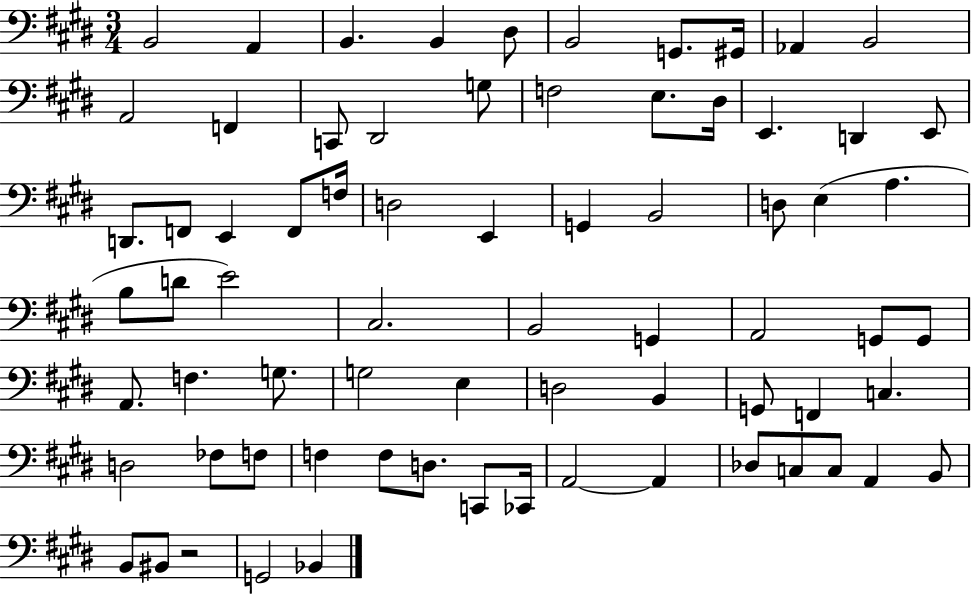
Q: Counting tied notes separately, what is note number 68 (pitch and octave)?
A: B2